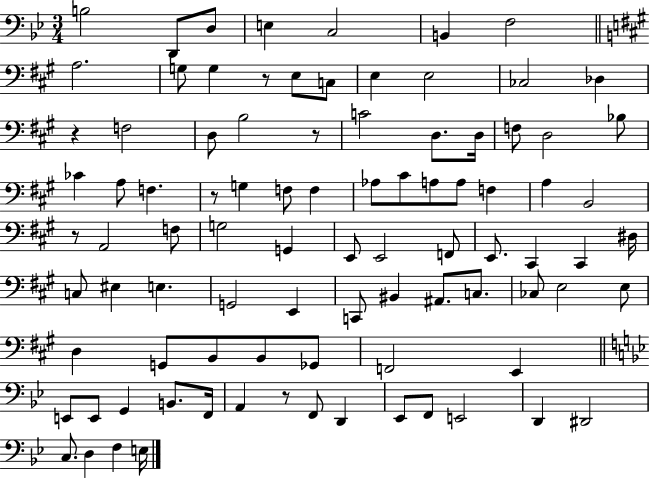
B3/h D2/e D3/e E3/q C3/h B2/q F3/h A3/h. G3/e G3/q R/e E3/e C3/e E3/q E3/h Cb3/h Db3/q R/q F3/h D3/e B3/h R/e C4/h D3/e. D3/s F3/e D3/h Bb3/e Cb4/q A3/e F3/q. R/e G3/q F3/e F3/q Ab3/e C#4/e A3/e A3/e F3/q A3/q B2/h R/e A2/h F3/e G3/h G2/q E2/e E2/h F2/e E2/e. C#2/q C#2/q D#3/s C3/e E#3/q E3/q. G2/h E2/q C2/e B#2/q A#2/e. C3/e. Cb3/e E3/h E3/e D3/q G2/e B2/e B2/e Gb2/e F2/h E2/q E2/e E2/e G2/q B2/e. F2/s A2/q R/e F2/e D2/q Eb2/e F2/e E2/h D2/q D#2/h C3/e. D3/q F3/q E3/s